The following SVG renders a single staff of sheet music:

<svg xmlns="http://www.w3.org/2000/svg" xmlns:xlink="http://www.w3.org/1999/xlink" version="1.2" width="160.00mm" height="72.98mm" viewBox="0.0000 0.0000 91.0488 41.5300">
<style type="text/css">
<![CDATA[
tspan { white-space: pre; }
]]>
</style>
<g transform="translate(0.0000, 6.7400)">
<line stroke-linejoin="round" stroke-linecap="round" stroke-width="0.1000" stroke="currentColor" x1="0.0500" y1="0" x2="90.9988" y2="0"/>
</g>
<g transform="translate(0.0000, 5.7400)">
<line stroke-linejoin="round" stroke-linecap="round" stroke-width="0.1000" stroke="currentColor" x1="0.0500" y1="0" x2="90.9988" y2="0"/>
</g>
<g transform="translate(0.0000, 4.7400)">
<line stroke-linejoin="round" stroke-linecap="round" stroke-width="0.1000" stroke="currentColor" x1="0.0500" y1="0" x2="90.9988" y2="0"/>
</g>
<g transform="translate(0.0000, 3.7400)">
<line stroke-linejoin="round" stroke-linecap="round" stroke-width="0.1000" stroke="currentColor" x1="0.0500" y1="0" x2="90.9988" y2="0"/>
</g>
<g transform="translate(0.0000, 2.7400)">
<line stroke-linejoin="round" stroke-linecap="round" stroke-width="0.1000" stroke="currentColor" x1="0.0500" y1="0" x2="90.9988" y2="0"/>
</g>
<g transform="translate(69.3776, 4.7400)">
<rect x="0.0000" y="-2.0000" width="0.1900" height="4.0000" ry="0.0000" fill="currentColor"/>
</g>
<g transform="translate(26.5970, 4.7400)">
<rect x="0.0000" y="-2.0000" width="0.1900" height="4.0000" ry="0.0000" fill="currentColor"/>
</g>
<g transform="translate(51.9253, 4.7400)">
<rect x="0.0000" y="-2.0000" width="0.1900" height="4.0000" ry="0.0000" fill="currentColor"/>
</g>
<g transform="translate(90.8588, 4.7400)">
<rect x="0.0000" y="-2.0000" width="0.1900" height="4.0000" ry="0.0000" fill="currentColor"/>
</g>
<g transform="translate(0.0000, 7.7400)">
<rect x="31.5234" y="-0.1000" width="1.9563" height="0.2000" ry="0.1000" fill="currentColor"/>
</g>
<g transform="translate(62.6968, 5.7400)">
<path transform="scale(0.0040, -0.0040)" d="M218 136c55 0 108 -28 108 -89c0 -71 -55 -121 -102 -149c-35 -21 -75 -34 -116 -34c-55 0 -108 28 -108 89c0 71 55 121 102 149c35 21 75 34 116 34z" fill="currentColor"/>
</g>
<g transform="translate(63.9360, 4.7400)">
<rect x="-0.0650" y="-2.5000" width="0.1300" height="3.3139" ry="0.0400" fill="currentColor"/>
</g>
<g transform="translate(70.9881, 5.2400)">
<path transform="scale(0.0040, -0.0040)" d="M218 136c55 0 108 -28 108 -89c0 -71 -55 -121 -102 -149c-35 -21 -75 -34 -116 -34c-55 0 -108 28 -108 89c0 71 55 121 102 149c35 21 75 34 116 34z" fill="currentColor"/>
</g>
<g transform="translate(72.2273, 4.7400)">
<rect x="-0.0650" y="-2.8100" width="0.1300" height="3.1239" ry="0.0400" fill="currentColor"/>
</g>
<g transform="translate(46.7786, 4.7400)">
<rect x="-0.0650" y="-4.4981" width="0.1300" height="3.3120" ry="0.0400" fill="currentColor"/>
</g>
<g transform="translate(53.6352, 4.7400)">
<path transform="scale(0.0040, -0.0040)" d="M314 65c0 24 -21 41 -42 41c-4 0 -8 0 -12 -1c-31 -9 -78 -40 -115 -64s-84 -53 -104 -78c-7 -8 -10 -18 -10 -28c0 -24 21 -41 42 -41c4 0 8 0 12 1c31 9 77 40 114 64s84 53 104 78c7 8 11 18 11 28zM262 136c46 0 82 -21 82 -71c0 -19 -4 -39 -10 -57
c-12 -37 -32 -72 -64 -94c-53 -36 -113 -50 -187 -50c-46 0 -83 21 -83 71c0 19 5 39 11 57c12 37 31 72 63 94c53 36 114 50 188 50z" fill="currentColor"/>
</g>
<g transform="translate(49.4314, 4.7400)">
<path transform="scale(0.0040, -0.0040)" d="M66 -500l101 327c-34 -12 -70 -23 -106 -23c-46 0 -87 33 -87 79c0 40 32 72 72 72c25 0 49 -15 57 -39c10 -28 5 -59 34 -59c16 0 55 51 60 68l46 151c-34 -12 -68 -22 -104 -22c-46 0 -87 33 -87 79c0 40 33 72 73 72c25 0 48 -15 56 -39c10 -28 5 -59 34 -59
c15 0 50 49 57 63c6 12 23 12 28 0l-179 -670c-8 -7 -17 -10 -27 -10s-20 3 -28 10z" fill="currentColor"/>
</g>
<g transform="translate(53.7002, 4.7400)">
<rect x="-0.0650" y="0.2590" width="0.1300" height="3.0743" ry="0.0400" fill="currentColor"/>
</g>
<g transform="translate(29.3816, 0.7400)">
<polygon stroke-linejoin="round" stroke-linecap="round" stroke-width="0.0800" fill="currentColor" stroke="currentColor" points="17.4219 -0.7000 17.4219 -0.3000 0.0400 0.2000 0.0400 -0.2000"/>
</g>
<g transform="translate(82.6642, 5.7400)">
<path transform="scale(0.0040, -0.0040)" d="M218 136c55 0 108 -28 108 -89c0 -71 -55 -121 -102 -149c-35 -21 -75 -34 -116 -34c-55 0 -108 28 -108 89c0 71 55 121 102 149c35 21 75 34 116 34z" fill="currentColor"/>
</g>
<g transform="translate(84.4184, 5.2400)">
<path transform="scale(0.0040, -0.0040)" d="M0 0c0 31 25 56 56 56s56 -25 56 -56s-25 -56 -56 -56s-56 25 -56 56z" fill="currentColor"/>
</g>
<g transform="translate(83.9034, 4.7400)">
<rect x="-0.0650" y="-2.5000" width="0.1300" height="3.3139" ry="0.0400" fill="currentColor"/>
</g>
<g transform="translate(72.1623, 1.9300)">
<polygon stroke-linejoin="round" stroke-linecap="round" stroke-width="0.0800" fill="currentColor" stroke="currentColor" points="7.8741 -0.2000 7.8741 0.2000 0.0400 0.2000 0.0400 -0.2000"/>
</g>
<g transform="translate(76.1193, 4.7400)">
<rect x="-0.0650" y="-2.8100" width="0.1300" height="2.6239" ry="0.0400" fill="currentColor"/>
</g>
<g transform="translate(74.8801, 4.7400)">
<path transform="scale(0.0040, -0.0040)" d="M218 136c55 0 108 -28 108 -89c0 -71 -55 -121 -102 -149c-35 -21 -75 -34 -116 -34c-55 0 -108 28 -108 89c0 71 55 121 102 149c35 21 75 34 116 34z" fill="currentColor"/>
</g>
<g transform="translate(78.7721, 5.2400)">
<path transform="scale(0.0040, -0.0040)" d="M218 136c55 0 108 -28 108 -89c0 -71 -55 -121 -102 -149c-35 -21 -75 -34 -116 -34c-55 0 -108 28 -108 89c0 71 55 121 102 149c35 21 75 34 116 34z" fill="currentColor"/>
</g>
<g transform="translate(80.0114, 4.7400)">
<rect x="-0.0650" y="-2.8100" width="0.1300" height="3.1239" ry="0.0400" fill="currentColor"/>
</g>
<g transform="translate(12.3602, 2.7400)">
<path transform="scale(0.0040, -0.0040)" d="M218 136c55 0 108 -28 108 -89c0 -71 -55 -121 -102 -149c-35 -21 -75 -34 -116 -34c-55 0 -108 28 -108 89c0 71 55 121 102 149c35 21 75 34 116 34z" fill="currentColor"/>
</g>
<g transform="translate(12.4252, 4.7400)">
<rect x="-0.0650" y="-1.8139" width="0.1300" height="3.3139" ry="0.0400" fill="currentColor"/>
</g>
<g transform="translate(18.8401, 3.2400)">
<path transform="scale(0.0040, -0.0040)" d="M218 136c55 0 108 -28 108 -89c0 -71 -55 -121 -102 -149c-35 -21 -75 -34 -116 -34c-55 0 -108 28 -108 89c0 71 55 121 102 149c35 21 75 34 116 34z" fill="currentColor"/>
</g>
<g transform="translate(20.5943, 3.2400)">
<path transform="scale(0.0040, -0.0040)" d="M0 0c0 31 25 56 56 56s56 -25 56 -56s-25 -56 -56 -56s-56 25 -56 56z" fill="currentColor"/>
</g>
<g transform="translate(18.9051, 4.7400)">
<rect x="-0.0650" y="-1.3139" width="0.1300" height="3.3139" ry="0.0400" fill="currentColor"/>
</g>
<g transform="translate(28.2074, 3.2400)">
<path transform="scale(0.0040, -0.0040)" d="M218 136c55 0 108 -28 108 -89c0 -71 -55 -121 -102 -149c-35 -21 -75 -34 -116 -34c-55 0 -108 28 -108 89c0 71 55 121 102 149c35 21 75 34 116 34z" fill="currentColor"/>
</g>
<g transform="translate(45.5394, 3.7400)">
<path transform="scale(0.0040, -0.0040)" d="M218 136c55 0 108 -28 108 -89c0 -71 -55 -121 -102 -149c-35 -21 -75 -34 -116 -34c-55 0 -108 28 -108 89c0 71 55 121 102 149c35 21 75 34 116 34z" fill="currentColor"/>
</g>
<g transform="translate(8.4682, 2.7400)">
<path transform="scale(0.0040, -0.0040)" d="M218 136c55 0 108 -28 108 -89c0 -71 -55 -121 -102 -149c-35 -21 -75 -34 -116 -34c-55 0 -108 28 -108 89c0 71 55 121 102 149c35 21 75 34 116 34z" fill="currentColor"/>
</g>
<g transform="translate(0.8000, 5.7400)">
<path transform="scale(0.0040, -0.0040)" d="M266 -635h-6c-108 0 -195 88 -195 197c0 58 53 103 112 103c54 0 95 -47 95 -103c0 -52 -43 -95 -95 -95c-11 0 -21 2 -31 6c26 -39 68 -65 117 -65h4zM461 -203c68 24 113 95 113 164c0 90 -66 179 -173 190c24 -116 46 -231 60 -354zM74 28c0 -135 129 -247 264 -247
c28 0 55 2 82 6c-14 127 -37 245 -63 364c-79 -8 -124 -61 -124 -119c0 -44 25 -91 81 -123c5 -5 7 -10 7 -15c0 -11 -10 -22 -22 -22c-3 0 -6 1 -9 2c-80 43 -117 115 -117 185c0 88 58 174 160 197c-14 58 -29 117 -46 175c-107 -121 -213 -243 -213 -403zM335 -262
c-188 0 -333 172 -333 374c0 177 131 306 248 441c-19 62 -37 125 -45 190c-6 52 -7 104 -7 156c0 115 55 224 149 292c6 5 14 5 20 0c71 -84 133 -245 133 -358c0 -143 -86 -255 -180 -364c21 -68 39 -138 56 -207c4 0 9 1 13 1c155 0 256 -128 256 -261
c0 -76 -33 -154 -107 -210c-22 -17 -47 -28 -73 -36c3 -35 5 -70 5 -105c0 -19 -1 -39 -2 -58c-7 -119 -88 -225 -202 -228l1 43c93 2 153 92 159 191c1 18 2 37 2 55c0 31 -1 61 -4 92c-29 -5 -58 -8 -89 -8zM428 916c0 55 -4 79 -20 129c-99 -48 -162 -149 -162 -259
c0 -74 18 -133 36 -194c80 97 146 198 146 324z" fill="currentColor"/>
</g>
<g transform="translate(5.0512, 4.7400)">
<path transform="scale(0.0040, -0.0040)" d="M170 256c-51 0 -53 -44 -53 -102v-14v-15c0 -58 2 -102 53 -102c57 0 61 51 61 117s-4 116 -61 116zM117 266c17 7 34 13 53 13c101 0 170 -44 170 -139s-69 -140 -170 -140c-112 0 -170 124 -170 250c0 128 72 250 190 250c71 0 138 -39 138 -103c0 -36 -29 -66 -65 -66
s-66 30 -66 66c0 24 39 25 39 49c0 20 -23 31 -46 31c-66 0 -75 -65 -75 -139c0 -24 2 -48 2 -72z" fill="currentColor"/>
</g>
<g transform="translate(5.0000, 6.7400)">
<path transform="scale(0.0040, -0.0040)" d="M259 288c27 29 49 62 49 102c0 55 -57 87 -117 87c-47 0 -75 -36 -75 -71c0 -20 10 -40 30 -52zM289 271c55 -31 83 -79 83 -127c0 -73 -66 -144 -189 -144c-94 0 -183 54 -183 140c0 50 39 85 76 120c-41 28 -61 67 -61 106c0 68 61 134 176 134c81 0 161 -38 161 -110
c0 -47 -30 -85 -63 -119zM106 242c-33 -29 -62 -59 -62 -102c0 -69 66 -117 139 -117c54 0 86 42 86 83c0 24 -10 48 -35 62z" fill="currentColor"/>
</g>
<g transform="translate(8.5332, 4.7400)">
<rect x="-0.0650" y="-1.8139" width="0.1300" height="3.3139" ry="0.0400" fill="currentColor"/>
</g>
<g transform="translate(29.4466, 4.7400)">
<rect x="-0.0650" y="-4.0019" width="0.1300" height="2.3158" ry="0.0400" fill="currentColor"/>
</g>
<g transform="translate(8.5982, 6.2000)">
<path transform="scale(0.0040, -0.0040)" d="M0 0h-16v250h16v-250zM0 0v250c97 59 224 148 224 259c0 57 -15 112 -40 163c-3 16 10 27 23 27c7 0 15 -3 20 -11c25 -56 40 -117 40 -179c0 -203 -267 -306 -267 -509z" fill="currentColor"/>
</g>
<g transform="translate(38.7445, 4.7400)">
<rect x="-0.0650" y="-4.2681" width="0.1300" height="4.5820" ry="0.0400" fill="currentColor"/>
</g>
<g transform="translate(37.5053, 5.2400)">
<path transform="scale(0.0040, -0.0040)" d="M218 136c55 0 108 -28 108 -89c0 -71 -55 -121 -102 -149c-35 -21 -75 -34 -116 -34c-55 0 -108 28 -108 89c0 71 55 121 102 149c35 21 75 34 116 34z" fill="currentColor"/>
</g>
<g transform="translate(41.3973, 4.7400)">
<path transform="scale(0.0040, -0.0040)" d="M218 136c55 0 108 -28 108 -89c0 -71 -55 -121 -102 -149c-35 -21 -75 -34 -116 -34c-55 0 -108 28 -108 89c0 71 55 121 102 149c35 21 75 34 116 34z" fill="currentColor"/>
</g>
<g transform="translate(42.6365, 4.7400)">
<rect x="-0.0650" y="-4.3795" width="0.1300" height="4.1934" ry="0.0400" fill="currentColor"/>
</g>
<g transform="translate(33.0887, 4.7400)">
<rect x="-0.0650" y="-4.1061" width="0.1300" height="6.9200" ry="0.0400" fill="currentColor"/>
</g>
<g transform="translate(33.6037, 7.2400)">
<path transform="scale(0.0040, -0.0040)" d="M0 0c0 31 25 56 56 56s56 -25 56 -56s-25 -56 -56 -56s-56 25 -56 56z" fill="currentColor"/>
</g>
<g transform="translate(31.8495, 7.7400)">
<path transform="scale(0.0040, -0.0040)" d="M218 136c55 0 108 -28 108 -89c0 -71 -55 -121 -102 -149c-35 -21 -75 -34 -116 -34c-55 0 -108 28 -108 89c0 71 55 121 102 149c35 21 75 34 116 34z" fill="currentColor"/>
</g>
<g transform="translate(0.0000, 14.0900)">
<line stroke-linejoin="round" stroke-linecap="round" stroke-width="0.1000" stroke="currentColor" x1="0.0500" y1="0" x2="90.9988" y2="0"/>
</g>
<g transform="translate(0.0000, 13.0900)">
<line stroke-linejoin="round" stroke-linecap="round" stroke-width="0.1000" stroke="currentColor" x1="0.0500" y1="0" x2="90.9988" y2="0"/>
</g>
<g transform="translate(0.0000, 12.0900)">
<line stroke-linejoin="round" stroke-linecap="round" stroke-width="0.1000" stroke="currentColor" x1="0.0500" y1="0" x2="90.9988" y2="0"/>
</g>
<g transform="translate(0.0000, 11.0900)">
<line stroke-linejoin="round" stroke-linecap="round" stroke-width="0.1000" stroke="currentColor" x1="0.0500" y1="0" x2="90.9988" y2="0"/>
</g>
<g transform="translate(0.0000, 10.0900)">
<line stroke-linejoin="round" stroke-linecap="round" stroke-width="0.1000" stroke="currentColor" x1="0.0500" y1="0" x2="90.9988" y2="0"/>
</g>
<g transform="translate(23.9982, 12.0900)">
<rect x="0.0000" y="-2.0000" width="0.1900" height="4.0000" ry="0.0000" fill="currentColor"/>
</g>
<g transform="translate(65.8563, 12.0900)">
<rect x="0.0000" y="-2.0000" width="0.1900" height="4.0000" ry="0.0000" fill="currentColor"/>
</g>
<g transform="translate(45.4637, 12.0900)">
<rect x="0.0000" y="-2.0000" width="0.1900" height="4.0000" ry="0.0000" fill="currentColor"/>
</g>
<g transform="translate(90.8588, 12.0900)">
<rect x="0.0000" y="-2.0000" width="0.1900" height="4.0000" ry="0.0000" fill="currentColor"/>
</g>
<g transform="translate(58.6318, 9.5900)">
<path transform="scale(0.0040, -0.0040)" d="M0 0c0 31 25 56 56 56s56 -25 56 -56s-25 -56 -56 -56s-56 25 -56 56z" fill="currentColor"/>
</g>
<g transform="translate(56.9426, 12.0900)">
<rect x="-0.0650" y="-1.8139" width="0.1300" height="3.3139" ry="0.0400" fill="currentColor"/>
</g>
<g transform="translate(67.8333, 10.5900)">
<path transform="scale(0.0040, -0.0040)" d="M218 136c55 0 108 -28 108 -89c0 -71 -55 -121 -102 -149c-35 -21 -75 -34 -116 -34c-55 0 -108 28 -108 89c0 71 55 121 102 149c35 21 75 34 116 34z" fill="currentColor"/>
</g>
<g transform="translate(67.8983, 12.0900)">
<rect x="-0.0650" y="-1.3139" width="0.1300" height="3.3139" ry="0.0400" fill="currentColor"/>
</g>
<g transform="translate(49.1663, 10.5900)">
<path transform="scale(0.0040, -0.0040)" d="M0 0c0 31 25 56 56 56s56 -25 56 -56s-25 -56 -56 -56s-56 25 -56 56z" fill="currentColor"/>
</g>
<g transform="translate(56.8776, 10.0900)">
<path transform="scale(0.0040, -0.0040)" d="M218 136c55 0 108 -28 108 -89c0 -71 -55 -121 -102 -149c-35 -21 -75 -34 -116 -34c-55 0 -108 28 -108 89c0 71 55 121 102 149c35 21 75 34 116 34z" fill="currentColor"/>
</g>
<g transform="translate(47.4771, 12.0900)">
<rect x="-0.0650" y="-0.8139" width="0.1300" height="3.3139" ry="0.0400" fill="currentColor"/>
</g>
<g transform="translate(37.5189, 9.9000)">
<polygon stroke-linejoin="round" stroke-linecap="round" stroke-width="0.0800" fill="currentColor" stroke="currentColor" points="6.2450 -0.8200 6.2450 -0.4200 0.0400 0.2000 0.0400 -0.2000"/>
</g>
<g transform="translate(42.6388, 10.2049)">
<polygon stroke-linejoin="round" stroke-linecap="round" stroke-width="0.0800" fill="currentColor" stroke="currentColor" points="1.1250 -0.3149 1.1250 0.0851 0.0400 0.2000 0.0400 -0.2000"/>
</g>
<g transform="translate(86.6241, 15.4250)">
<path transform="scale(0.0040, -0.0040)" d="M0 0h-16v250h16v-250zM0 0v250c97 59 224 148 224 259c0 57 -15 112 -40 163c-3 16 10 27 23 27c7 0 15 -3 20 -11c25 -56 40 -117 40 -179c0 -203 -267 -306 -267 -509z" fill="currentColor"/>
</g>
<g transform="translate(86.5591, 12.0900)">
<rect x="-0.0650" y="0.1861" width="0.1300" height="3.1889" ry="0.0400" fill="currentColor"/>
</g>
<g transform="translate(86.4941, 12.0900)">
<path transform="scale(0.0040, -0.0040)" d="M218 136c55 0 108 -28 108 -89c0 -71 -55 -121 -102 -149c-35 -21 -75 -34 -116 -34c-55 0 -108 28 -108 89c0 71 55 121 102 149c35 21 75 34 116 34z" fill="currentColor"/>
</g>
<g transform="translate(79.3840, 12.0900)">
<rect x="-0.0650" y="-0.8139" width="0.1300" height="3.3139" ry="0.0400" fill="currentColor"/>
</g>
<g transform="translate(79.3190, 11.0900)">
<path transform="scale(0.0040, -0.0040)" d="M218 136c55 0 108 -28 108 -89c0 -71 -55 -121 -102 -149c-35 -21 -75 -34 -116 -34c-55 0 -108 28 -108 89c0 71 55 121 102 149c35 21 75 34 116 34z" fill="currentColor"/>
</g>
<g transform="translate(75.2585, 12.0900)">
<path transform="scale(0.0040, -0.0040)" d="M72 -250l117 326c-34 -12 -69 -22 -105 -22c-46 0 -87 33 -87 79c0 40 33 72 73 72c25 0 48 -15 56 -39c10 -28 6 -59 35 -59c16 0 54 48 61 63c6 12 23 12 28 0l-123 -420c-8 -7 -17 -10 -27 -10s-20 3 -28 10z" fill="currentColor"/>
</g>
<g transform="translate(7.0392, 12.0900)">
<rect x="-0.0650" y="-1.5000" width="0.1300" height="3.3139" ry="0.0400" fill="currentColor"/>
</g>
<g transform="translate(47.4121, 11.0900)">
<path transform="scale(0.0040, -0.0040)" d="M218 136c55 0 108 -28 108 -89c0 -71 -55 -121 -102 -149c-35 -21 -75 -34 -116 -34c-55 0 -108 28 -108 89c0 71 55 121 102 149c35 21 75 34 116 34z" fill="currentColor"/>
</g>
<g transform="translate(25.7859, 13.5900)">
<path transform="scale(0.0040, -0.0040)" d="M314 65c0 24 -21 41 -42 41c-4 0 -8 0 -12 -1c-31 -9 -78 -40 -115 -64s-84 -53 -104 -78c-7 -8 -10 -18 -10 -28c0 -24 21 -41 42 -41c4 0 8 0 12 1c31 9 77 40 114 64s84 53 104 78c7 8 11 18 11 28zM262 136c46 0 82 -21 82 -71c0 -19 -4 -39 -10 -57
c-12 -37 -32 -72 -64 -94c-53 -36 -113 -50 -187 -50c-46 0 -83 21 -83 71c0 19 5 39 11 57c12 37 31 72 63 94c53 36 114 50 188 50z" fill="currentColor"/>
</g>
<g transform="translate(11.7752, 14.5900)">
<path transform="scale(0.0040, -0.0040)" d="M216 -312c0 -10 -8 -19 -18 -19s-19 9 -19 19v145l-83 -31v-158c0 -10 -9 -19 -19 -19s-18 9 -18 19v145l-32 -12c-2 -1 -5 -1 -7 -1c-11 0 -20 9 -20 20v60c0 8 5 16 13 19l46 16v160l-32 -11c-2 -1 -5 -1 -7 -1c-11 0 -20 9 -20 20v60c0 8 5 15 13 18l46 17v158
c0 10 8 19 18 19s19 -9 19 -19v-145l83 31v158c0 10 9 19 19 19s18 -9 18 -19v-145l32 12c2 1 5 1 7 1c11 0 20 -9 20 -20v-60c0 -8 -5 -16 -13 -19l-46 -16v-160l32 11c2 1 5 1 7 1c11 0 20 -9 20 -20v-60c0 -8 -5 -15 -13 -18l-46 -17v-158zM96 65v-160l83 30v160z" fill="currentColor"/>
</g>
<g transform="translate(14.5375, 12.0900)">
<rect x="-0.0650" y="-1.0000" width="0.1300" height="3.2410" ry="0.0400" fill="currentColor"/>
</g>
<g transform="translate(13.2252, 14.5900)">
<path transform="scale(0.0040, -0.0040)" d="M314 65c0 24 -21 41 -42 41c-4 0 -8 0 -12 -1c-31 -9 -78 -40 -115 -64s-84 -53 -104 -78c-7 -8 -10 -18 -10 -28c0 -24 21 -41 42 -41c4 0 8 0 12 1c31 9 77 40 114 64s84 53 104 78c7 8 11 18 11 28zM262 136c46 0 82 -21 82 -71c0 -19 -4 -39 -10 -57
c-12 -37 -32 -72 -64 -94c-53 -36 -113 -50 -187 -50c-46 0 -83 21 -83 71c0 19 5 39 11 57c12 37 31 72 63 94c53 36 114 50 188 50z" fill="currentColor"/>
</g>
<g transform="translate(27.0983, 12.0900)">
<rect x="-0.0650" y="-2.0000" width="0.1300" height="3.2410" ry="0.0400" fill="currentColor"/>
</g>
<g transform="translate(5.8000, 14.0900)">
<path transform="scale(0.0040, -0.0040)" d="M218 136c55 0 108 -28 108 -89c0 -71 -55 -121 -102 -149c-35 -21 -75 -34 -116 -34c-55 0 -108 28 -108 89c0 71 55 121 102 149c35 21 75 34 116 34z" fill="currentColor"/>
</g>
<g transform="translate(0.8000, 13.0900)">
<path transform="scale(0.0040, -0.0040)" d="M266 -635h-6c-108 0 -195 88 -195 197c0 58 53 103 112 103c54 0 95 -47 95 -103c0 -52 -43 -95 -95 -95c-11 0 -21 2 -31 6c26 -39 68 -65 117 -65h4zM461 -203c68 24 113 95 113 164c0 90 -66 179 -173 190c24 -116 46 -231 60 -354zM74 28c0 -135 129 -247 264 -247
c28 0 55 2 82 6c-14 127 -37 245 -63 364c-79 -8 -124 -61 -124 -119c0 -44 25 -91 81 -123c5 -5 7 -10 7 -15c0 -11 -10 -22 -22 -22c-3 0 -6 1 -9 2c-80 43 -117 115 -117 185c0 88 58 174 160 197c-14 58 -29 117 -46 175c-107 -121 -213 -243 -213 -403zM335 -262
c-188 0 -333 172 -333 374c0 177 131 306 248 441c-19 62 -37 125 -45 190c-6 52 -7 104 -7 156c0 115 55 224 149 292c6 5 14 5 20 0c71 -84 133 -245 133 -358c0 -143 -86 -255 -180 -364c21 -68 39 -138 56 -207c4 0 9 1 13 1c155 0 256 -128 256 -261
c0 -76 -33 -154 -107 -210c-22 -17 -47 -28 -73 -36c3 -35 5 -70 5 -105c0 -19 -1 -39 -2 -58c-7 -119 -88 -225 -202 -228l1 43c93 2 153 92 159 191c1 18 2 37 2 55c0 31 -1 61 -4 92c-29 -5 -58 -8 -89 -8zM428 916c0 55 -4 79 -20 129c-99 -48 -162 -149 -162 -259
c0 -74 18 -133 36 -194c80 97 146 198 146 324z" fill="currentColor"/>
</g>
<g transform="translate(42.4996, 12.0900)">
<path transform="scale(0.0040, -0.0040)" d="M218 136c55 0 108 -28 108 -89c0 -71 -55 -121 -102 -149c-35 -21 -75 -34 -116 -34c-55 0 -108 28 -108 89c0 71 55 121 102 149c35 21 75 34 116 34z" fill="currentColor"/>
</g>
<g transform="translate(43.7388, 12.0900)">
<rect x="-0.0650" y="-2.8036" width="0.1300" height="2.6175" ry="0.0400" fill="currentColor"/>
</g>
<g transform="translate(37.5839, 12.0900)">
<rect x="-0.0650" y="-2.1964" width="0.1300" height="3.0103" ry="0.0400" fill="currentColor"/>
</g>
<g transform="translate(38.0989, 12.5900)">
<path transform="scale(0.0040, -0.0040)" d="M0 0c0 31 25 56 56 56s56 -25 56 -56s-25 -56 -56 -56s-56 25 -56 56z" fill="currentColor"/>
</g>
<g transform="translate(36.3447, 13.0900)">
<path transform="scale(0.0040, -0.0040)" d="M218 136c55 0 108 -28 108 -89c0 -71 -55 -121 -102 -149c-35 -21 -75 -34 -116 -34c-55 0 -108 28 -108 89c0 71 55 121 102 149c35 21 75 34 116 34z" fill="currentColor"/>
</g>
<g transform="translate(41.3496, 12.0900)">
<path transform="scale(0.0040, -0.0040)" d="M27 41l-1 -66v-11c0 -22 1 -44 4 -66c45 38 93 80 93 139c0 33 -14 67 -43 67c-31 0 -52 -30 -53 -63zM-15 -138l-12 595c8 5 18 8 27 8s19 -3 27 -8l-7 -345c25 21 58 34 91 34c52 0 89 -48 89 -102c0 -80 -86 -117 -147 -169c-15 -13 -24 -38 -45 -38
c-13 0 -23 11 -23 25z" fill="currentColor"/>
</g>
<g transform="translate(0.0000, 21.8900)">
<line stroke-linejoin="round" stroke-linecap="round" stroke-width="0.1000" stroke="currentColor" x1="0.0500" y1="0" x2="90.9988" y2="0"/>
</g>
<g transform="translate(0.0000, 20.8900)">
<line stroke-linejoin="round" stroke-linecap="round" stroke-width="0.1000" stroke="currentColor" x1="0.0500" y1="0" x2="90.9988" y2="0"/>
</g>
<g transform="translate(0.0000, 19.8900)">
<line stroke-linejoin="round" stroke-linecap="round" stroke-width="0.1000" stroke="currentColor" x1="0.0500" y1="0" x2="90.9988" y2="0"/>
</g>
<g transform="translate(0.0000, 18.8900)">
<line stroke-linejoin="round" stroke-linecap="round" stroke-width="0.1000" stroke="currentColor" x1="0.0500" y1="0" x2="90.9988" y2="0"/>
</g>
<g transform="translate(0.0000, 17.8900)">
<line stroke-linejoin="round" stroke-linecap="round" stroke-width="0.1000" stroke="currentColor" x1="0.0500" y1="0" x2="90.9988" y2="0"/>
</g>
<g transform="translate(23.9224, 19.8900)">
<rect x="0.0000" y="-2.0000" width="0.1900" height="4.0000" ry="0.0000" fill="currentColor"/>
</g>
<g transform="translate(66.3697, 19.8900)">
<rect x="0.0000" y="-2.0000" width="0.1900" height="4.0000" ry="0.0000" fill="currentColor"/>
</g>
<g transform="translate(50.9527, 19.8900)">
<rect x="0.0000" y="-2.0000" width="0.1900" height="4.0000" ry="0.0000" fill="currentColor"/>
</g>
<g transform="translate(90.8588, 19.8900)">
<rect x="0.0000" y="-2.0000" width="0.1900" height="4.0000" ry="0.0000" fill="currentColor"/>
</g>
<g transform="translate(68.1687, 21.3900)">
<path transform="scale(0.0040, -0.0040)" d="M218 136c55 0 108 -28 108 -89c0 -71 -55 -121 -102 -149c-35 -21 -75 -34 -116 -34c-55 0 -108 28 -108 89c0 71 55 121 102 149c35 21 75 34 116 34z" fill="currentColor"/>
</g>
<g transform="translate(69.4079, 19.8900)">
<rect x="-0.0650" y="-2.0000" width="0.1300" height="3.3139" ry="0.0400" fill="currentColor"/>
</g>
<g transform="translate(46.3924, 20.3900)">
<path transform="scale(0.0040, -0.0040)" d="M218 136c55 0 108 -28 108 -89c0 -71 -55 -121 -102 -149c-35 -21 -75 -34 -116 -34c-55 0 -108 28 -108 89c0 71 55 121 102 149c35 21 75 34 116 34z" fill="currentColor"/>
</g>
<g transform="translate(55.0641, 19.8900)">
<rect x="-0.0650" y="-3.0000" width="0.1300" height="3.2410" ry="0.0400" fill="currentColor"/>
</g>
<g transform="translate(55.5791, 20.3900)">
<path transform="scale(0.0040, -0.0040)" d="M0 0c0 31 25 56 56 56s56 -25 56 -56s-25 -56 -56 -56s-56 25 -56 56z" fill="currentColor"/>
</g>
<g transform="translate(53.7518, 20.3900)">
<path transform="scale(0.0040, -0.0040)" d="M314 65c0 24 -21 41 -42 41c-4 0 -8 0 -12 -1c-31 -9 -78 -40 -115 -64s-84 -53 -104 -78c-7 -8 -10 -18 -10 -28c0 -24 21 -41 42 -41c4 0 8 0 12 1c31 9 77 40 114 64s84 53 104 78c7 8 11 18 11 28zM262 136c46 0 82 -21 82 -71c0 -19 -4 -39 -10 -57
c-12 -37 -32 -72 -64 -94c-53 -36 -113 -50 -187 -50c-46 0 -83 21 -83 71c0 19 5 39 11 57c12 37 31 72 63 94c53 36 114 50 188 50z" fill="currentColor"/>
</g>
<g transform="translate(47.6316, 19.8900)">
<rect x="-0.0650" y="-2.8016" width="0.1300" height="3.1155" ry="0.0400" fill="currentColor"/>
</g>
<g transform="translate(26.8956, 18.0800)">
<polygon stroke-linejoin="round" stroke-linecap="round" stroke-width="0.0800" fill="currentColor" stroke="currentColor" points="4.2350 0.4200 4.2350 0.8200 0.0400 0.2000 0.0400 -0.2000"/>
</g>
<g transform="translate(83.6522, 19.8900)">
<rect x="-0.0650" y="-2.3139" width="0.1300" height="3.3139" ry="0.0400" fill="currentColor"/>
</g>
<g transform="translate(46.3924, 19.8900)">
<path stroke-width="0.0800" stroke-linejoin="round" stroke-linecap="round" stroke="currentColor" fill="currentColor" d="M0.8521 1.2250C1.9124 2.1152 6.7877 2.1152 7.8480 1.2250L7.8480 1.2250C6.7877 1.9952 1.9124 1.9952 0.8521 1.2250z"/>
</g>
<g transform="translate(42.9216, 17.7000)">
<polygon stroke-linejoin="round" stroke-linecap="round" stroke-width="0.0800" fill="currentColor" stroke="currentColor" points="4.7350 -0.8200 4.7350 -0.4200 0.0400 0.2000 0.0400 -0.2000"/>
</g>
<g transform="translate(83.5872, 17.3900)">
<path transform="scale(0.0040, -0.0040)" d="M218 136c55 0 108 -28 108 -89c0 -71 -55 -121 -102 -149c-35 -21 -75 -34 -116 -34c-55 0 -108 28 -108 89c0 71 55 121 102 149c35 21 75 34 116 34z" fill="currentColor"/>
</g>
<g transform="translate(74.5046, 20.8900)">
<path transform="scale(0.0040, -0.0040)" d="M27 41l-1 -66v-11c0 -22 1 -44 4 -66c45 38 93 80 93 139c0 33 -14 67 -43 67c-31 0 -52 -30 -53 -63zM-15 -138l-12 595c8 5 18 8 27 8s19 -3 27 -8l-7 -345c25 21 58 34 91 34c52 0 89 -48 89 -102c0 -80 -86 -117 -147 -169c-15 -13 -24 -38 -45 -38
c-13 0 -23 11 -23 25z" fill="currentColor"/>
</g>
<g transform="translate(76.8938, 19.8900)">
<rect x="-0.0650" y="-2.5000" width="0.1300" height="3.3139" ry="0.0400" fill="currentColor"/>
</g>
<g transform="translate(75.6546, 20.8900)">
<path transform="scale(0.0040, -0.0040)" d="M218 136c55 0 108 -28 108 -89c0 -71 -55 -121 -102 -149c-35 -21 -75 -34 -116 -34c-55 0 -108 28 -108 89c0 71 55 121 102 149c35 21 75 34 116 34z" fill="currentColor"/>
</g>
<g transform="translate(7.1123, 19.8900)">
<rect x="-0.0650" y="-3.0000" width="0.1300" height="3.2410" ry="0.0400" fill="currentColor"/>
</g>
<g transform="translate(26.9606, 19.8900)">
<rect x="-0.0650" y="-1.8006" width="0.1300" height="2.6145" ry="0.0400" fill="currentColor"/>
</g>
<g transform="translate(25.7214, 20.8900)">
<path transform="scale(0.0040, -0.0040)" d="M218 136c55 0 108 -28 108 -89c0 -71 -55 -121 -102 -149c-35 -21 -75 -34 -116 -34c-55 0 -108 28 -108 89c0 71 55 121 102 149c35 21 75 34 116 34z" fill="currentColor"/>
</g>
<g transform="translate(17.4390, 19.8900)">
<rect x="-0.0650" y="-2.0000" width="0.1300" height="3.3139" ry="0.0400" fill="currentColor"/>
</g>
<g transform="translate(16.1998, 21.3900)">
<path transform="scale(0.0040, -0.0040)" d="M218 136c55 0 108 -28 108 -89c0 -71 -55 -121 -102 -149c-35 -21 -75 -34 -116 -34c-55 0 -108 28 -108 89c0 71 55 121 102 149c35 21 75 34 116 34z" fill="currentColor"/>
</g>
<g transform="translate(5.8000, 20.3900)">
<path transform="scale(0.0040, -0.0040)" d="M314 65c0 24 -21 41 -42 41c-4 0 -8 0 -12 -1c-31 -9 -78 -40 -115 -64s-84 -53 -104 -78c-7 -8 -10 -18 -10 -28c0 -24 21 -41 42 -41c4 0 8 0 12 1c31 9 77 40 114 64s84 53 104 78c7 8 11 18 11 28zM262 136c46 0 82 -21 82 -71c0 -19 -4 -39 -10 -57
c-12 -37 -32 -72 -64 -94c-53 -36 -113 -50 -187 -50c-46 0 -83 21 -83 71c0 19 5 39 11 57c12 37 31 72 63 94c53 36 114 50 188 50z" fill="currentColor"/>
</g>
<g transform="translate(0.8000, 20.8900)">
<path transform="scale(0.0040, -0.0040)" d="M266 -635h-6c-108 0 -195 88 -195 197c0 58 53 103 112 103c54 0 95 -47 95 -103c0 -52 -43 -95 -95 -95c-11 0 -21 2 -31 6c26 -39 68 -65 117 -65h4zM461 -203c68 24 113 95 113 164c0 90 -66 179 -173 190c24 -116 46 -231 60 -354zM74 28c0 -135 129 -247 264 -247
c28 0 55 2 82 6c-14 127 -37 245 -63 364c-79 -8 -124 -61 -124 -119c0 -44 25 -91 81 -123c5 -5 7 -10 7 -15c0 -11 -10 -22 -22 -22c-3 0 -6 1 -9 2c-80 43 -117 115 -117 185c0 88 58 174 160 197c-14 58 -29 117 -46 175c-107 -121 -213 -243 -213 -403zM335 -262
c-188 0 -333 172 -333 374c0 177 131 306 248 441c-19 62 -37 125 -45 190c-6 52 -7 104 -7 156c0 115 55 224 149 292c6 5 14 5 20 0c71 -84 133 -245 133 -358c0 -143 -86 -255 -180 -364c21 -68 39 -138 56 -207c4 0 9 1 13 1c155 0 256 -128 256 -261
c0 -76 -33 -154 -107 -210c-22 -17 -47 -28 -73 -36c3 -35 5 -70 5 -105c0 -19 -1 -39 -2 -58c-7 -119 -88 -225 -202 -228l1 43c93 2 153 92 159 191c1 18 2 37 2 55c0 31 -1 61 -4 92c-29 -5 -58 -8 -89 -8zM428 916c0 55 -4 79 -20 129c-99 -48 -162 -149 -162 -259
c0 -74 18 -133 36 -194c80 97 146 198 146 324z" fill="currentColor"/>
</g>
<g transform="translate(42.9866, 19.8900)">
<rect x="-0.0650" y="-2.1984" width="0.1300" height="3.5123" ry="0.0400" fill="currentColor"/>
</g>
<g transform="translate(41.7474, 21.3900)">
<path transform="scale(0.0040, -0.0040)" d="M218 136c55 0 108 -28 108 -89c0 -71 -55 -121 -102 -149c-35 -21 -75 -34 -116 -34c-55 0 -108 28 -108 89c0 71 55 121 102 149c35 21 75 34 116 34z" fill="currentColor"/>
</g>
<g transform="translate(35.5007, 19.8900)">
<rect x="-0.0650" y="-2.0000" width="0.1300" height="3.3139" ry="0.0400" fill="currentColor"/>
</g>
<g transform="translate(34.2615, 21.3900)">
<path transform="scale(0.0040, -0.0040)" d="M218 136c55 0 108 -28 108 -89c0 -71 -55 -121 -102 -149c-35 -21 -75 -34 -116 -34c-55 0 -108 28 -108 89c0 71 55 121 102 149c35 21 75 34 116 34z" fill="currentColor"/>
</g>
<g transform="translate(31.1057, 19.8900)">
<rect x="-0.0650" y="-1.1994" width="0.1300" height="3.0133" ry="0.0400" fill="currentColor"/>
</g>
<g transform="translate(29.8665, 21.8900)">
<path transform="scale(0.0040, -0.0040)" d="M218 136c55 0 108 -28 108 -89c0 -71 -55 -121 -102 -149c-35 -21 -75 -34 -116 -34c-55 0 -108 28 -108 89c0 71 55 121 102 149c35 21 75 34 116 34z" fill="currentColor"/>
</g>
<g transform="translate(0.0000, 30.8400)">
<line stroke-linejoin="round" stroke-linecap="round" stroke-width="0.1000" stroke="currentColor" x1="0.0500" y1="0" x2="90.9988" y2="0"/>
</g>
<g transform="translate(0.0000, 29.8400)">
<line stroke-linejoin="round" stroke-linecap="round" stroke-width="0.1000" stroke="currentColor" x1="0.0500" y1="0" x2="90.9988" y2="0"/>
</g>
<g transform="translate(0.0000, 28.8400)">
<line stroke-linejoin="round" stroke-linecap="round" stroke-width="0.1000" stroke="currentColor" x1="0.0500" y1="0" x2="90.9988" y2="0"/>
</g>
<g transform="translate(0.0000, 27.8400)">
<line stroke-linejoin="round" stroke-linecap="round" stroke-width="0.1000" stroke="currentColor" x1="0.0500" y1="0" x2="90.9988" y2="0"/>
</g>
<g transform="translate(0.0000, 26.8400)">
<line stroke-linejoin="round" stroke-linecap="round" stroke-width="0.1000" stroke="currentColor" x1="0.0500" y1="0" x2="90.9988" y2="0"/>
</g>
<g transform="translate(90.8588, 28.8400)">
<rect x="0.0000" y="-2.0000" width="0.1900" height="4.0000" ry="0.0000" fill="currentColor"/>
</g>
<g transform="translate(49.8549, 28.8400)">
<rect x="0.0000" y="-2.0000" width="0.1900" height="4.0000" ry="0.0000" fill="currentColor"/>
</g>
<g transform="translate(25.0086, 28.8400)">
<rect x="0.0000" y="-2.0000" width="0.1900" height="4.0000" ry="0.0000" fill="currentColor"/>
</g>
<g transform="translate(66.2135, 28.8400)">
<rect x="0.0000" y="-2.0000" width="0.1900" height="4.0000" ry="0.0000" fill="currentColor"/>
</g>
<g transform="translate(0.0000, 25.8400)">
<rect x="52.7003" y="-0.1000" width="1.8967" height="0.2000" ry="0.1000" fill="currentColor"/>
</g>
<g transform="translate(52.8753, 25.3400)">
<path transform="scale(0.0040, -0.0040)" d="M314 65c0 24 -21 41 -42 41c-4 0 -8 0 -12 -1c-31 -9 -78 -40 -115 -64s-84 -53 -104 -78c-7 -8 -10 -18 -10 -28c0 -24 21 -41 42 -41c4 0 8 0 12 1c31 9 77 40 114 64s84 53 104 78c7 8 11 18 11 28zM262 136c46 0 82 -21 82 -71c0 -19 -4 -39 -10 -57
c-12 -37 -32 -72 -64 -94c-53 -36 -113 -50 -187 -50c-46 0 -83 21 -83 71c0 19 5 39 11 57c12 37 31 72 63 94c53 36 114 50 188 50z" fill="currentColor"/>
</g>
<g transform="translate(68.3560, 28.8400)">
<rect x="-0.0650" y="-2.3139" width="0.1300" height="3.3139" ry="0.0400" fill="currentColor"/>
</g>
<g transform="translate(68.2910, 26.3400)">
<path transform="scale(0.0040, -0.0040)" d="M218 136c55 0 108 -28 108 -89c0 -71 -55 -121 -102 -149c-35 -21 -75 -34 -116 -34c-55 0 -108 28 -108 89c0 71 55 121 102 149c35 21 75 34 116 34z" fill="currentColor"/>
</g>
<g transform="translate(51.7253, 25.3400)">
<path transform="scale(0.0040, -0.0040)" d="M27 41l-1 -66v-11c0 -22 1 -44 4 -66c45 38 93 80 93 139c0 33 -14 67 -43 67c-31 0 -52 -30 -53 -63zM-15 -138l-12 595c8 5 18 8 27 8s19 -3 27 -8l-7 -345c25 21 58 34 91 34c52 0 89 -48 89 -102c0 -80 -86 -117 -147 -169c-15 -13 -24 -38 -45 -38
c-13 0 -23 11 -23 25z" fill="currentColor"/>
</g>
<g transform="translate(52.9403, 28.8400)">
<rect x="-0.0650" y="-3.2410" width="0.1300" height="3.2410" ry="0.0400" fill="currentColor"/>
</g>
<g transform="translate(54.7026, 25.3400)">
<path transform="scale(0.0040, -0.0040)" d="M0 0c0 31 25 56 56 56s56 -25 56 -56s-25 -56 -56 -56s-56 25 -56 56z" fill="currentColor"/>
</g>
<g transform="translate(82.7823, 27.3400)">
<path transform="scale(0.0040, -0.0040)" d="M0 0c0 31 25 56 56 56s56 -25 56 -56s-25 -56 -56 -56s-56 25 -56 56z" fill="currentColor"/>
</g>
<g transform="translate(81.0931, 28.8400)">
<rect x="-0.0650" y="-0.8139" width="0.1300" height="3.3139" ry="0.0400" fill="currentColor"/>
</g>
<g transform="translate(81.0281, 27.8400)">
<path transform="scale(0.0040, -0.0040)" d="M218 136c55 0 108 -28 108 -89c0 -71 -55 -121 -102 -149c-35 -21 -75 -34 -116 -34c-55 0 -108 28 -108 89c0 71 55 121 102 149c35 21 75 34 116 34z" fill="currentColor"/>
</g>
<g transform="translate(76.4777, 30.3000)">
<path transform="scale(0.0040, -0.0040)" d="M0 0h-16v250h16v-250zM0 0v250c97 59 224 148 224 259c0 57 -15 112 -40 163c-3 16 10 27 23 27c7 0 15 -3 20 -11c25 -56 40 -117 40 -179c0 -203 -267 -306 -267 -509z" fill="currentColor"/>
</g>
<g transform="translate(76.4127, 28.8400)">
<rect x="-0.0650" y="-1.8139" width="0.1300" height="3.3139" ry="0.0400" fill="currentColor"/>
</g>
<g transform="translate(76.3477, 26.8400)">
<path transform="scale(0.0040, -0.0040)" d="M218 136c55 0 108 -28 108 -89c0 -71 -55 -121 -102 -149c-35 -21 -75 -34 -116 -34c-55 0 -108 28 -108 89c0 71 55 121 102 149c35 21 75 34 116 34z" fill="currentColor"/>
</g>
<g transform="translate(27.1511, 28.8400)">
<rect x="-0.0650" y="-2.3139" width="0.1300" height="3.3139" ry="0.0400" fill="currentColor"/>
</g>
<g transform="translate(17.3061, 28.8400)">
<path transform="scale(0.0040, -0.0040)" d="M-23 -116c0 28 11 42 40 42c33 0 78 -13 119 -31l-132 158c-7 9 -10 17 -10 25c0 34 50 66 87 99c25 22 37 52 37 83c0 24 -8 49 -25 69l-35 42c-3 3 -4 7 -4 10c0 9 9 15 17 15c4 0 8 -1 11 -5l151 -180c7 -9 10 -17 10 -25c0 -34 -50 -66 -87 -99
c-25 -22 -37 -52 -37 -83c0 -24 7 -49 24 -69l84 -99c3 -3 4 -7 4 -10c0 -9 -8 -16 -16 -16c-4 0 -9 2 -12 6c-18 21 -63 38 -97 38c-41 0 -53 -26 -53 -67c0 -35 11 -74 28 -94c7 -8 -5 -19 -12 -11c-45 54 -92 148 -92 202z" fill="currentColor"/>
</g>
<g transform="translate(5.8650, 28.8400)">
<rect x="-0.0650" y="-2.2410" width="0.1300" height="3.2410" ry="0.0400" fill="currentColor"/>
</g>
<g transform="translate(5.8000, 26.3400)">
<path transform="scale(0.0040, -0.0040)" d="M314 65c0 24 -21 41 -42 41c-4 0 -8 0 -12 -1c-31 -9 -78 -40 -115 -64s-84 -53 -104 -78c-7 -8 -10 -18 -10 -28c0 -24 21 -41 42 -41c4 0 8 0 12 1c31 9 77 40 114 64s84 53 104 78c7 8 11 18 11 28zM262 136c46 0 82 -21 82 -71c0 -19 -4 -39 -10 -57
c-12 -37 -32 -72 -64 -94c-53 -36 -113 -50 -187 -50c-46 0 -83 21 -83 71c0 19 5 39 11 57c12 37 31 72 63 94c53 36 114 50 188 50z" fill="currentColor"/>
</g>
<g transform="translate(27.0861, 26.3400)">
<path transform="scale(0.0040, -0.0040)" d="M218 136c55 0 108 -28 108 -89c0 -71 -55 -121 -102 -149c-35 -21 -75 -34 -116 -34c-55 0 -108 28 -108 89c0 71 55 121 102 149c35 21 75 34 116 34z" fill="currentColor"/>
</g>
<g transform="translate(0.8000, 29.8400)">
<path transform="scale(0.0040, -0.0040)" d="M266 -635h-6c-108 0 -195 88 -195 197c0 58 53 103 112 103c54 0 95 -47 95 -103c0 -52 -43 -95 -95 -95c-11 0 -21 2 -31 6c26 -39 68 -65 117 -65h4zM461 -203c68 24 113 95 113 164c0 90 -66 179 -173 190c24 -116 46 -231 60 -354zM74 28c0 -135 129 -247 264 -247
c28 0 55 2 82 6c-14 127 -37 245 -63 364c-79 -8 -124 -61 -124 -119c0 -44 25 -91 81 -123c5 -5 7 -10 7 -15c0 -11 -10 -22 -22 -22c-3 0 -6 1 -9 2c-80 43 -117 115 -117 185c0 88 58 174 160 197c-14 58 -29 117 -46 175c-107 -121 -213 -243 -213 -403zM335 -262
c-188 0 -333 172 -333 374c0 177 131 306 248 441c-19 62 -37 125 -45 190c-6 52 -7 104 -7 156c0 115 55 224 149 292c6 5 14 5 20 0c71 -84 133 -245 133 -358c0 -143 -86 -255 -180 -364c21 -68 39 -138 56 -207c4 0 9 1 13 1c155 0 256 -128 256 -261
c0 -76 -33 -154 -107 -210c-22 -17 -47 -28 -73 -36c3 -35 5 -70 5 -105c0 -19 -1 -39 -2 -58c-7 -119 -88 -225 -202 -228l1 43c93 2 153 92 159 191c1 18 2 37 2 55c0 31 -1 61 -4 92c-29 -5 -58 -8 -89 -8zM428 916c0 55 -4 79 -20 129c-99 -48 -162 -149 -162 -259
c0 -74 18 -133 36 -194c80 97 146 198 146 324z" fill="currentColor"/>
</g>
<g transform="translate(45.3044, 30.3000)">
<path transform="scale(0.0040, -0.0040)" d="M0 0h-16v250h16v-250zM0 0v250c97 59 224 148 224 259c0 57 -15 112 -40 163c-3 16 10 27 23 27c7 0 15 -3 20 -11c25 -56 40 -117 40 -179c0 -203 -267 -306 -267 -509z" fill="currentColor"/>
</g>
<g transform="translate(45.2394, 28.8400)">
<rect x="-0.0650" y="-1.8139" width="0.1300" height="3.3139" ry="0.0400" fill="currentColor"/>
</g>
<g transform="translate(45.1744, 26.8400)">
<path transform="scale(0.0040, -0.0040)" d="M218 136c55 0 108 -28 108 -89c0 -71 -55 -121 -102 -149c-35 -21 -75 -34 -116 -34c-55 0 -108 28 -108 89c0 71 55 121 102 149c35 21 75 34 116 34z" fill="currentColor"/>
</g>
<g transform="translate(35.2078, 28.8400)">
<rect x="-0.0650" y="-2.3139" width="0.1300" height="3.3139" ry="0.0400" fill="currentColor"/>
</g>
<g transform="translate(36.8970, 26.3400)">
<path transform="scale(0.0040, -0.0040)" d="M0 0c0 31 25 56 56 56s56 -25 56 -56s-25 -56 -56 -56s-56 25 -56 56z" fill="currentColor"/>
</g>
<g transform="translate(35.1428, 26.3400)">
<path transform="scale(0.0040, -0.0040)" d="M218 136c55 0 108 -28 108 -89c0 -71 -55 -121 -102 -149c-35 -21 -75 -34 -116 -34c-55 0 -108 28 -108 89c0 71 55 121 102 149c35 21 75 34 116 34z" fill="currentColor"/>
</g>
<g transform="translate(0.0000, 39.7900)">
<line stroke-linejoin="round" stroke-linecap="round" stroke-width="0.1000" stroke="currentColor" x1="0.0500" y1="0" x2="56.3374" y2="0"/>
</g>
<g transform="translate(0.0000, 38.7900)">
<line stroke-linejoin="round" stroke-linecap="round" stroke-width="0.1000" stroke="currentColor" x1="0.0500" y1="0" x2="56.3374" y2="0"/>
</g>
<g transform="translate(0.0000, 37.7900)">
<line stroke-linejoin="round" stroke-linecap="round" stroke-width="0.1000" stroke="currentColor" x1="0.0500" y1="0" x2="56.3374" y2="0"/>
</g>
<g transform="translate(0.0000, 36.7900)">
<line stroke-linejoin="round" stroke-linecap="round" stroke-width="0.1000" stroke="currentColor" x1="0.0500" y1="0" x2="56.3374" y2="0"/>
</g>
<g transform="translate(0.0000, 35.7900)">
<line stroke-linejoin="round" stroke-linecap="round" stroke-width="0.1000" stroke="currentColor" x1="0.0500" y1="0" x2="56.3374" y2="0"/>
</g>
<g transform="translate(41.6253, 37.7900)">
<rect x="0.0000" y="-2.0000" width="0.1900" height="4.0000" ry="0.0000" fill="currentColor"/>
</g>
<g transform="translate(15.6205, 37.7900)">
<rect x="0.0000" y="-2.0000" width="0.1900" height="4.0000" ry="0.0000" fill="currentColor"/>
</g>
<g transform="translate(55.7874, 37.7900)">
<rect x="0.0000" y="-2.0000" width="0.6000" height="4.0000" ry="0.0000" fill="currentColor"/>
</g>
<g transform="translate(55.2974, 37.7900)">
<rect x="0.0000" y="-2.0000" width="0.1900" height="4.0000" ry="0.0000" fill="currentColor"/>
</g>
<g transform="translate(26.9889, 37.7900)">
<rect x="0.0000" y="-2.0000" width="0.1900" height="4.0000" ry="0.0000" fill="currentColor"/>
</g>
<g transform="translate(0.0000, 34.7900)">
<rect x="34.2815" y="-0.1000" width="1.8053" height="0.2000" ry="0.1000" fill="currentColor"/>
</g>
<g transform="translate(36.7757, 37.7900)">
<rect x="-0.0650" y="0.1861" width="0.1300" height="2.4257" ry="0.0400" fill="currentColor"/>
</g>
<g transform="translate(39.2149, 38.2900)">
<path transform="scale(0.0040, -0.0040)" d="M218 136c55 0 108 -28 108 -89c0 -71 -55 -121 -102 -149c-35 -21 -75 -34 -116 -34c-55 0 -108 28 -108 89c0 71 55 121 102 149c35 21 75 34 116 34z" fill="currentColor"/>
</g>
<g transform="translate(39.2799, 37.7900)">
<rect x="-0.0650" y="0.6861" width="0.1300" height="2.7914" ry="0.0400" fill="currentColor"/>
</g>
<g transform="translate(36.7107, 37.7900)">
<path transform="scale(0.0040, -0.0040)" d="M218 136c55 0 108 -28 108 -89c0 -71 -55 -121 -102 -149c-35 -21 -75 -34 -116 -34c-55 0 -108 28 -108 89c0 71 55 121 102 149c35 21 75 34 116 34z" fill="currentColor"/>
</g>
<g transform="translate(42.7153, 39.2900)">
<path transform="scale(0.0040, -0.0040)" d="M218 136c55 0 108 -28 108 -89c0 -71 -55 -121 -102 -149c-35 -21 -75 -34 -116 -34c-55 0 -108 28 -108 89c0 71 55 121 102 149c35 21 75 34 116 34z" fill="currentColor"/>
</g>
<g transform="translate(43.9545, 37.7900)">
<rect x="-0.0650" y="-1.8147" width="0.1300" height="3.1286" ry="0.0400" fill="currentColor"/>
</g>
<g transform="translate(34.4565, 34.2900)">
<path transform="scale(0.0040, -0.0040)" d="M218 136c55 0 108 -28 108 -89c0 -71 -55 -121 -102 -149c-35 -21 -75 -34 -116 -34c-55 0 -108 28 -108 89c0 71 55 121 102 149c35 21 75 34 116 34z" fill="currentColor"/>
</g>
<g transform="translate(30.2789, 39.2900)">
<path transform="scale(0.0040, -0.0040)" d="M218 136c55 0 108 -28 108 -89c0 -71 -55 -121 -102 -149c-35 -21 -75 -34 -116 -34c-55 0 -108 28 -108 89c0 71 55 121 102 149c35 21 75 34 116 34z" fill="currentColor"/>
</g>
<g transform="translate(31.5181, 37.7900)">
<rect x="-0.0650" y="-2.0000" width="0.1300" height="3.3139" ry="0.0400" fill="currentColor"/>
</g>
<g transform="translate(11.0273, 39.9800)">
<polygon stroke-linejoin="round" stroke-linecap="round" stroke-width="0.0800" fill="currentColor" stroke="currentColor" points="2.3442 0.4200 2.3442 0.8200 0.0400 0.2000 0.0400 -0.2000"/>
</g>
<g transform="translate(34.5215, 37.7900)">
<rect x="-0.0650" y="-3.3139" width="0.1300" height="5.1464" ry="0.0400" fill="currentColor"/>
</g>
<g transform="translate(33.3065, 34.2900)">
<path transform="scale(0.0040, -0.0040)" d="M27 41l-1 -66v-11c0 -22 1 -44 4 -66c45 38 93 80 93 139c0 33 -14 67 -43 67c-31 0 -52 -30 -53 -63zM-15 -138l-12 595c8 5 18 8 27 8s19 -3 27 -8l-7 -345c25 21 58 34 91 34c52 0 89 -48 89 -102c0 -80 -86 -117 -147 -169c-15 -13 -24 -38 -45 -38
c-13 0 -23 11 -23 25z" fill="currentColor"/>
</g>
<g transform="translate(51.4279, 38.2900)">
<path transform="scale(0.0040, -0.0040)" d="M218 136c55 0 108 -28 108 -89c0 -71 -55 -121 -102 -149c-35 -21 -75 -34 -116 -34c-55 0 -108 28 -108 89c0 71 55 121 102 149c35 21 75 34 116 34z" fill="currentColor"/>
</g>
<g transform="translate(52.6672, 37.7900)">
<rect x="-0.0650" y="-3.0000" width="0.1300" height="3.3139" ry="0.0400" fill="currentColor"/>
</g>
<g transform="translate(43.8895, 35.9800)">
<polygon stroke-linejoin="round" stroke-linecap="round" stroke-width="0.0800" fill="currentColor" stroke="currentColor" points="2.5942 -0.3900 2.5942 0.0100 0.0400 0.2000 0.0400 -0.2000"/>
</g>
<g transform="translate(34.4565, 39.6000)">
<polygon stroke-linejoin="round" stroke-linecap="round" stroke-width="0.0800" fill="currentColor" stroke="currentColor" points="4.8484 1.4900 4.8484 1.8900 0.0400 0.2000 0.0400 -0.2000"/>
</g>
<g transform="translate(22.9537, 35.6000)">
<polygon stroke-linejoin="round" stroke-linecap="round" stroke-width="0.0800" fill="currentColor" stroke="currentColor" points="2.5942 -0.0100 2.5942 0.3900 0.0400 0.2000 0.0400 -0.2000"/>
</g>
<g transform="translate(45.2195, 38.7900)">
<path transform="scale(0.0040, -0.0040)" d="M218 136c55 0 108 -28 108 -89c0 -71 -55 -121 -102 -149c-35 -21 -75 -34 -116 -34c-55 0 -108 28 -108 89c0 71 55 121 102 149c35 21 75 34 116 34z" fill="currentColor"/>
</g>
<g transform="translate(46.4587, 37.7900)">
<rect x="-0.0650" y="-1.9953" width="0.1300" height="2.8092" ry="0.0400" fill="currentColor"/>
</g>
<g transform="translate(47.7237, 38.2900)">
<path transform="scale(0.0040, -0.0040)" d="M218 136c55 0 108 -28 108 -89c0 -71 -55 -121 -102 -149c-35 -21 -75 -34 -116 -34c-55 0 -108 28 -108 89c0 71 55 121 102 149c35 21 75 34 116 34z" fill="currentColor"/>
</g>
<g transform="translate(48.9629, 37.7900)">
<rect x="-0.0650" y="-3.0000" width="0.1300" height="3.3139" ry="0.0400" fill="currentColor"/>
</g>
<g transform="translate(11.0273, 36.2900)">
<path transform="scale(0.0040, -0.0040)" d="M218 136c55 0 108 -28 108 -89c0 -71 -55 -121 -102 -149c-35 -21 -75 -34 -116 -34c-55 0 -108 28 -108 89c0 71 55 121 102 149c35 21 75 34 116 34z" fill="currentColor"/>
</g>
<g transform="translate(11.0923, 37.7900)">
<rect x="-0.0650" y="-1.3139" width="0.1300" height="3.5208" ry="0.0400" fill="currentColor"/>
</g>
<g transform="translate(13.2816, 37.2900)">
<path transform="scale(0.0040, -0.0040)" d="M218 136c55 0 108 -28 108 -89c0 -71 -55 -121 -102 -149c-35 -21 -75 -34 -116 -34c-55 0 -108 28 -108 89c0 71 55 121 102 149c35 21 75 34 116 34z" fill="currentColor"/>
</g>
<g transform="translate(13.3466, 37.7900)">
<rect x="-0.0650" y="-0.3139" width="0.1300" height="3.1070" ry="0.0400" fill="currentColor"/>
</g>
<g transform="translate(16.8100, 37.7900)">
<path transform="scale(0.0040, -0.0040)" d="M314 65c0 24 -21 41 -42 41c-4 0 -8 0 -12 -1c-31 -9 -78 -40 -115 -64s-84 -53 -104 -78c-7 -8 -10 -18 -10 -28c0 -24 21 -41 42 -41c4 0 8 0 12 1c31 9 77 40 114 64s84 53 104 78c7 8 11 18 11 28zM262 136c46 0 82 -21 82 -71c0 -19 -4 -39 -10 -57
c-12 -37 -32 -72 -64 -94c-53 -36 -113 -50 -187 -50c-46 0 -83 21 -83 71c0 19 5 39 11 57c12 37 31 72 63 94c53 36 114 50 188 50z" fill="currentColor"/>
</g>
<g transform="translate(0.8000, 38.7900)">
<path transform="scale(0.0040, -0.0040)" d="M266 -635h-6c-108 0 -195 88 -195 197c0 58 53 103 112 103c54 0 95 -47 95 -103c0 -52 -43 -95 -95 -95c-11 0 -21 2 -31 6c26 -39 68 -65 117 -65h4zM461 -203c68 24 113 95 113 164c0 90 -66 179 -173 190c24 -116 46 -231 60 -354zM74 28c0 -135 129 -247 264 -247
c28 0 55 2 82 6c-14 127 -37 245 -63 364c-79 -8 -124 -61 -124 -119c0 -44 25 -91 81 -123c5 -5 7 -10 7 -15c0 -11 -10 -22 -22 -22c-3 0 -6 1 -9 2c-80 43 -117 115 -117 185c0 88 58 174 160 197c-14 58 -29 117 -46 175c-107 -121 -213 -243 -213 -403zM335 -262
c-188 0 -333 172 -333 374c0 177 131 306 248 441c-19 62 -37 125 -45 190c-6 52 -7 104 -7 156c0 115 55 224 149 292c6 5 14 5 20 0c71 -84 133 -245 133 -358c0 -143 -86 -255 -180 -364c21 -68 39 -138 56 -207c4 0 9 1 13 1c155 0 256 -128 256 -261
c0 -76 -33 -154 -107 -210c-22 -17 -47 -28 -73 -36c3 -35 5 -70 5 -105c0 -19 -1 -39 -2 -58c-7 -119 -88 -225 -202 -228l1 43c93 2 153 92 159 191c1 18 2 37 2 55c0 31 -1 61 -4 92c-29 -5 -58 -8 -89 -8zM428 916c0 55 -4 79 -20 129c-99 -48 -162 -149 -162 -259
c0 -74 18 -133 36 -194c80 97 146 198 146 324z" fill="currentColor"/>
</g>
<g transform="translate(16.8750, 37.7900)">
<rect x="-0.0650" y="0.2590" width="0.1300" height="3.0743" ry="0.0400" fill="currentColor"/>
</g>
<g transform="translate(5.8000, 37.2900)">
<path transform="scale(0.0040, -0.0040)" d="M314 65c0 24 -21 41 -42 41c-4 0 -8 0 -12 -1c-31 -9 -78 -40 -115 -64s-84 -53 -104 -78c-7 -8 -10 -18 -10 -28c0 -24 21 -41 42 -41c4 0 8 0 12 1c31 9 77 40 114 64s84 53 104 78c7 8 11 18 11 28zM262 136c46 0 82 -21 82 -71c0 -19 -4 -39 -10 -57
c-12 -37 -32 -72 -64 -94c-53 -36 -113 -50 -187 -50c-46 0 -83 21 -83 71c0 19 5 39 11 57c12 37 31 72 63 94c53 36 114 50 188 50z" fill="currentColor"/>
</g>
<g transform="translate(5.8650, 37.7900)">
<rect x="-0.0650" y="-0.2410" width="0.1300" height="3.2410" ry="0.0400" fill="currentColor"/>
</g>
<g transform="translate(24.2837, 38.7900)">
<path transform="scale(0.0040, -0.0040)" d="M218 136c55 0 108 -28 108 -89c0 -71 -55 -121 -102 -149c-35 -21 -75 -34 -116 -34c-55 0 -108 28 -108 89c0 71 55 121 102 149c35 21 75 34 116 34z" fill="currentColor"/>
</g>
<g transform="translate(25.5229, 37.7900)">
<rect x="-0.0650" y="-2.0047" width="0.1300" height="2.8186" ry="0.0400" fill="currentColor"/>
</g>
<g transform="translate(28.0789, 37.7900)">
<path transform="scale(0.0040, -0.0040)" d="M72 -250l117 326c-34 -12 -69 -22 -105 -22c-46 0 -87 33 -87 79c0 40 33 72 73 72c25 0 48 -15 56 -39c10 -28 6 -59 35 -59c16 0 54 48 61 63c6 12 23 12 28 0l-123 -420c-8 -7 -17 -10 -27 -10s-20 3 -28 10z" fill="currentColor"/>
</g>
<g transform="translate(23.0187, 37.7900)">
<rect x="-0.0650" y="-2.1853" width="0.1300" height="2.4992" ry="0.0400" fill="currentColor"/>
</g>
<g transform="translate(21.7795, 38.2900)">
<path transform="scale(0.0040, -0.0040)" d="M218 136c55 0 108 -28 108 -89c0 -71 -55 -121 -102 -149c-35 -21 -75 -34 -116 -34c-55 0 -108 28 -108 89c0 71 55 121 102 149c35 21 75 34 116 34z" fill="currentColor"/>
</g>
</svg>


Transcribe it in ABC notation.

X:1
T:
M:6/8
L:1/8
K:C
f f2 e3 | e C3/2 A B d z/2 | B4 G2 | A B A G3 |
E2 ^D4 | F4 G3/2 _B/2 | d3 f3 | e2 z d2 B |
A4 F2 | G E F2 F A- | A6 | F2 _G2 =g2 |
g4 z2 | g2 g3 f | _b6 | g2 f d3 |
c4 e c | B4 A G | z F2 _b =B A | F G A2 A2 |]